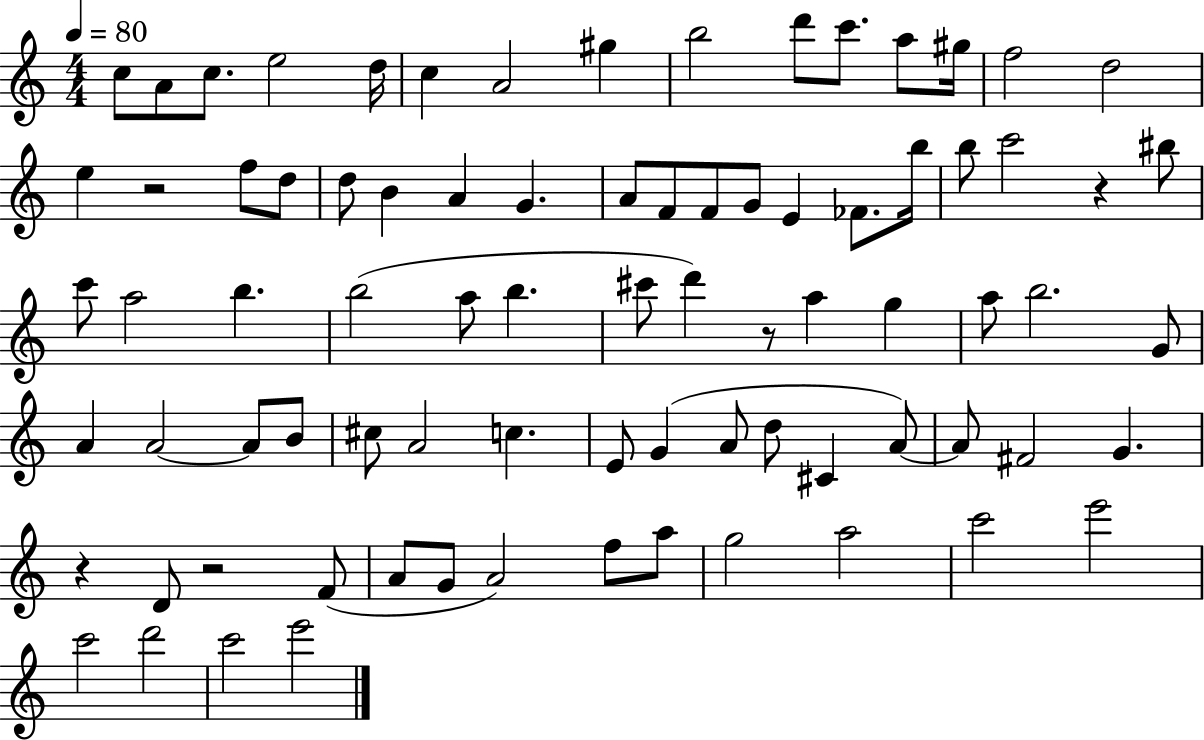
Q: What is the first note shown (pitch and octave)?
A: C5